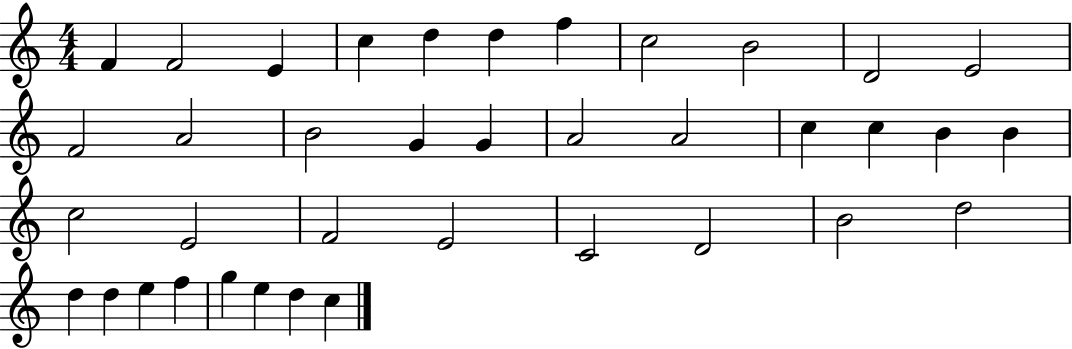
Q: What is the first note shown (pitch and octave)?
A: F4